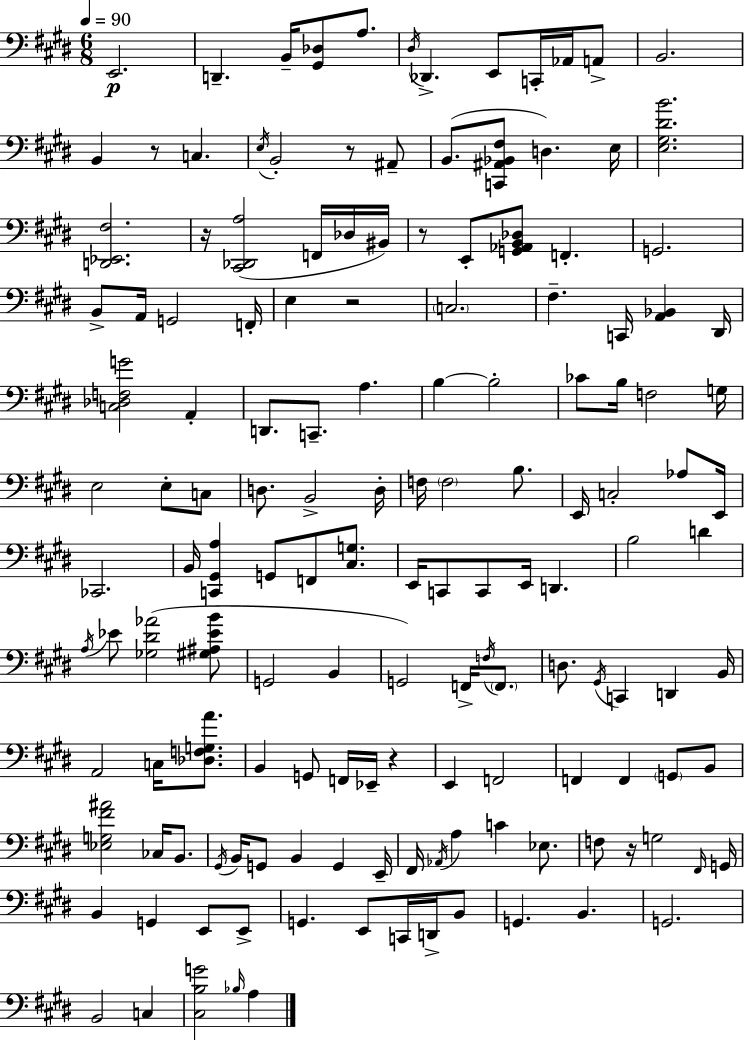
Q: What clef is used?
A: bass